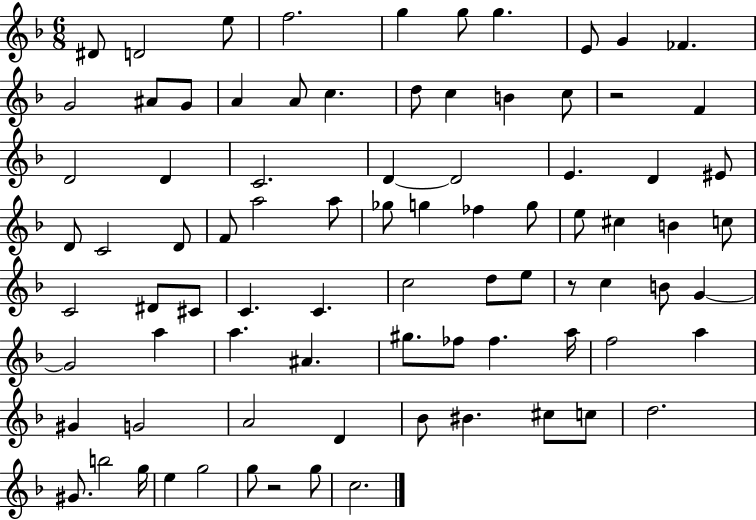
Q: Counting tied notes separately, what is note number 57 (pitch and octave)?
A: A5